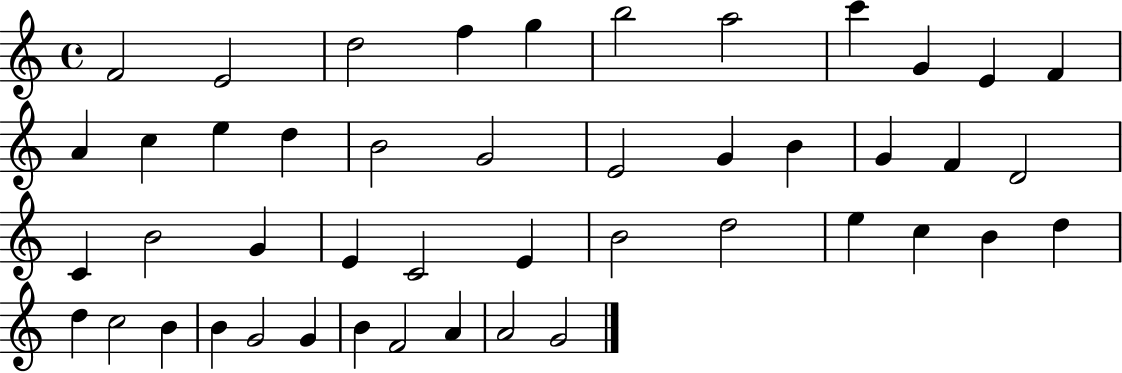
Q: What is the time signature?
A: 4/4